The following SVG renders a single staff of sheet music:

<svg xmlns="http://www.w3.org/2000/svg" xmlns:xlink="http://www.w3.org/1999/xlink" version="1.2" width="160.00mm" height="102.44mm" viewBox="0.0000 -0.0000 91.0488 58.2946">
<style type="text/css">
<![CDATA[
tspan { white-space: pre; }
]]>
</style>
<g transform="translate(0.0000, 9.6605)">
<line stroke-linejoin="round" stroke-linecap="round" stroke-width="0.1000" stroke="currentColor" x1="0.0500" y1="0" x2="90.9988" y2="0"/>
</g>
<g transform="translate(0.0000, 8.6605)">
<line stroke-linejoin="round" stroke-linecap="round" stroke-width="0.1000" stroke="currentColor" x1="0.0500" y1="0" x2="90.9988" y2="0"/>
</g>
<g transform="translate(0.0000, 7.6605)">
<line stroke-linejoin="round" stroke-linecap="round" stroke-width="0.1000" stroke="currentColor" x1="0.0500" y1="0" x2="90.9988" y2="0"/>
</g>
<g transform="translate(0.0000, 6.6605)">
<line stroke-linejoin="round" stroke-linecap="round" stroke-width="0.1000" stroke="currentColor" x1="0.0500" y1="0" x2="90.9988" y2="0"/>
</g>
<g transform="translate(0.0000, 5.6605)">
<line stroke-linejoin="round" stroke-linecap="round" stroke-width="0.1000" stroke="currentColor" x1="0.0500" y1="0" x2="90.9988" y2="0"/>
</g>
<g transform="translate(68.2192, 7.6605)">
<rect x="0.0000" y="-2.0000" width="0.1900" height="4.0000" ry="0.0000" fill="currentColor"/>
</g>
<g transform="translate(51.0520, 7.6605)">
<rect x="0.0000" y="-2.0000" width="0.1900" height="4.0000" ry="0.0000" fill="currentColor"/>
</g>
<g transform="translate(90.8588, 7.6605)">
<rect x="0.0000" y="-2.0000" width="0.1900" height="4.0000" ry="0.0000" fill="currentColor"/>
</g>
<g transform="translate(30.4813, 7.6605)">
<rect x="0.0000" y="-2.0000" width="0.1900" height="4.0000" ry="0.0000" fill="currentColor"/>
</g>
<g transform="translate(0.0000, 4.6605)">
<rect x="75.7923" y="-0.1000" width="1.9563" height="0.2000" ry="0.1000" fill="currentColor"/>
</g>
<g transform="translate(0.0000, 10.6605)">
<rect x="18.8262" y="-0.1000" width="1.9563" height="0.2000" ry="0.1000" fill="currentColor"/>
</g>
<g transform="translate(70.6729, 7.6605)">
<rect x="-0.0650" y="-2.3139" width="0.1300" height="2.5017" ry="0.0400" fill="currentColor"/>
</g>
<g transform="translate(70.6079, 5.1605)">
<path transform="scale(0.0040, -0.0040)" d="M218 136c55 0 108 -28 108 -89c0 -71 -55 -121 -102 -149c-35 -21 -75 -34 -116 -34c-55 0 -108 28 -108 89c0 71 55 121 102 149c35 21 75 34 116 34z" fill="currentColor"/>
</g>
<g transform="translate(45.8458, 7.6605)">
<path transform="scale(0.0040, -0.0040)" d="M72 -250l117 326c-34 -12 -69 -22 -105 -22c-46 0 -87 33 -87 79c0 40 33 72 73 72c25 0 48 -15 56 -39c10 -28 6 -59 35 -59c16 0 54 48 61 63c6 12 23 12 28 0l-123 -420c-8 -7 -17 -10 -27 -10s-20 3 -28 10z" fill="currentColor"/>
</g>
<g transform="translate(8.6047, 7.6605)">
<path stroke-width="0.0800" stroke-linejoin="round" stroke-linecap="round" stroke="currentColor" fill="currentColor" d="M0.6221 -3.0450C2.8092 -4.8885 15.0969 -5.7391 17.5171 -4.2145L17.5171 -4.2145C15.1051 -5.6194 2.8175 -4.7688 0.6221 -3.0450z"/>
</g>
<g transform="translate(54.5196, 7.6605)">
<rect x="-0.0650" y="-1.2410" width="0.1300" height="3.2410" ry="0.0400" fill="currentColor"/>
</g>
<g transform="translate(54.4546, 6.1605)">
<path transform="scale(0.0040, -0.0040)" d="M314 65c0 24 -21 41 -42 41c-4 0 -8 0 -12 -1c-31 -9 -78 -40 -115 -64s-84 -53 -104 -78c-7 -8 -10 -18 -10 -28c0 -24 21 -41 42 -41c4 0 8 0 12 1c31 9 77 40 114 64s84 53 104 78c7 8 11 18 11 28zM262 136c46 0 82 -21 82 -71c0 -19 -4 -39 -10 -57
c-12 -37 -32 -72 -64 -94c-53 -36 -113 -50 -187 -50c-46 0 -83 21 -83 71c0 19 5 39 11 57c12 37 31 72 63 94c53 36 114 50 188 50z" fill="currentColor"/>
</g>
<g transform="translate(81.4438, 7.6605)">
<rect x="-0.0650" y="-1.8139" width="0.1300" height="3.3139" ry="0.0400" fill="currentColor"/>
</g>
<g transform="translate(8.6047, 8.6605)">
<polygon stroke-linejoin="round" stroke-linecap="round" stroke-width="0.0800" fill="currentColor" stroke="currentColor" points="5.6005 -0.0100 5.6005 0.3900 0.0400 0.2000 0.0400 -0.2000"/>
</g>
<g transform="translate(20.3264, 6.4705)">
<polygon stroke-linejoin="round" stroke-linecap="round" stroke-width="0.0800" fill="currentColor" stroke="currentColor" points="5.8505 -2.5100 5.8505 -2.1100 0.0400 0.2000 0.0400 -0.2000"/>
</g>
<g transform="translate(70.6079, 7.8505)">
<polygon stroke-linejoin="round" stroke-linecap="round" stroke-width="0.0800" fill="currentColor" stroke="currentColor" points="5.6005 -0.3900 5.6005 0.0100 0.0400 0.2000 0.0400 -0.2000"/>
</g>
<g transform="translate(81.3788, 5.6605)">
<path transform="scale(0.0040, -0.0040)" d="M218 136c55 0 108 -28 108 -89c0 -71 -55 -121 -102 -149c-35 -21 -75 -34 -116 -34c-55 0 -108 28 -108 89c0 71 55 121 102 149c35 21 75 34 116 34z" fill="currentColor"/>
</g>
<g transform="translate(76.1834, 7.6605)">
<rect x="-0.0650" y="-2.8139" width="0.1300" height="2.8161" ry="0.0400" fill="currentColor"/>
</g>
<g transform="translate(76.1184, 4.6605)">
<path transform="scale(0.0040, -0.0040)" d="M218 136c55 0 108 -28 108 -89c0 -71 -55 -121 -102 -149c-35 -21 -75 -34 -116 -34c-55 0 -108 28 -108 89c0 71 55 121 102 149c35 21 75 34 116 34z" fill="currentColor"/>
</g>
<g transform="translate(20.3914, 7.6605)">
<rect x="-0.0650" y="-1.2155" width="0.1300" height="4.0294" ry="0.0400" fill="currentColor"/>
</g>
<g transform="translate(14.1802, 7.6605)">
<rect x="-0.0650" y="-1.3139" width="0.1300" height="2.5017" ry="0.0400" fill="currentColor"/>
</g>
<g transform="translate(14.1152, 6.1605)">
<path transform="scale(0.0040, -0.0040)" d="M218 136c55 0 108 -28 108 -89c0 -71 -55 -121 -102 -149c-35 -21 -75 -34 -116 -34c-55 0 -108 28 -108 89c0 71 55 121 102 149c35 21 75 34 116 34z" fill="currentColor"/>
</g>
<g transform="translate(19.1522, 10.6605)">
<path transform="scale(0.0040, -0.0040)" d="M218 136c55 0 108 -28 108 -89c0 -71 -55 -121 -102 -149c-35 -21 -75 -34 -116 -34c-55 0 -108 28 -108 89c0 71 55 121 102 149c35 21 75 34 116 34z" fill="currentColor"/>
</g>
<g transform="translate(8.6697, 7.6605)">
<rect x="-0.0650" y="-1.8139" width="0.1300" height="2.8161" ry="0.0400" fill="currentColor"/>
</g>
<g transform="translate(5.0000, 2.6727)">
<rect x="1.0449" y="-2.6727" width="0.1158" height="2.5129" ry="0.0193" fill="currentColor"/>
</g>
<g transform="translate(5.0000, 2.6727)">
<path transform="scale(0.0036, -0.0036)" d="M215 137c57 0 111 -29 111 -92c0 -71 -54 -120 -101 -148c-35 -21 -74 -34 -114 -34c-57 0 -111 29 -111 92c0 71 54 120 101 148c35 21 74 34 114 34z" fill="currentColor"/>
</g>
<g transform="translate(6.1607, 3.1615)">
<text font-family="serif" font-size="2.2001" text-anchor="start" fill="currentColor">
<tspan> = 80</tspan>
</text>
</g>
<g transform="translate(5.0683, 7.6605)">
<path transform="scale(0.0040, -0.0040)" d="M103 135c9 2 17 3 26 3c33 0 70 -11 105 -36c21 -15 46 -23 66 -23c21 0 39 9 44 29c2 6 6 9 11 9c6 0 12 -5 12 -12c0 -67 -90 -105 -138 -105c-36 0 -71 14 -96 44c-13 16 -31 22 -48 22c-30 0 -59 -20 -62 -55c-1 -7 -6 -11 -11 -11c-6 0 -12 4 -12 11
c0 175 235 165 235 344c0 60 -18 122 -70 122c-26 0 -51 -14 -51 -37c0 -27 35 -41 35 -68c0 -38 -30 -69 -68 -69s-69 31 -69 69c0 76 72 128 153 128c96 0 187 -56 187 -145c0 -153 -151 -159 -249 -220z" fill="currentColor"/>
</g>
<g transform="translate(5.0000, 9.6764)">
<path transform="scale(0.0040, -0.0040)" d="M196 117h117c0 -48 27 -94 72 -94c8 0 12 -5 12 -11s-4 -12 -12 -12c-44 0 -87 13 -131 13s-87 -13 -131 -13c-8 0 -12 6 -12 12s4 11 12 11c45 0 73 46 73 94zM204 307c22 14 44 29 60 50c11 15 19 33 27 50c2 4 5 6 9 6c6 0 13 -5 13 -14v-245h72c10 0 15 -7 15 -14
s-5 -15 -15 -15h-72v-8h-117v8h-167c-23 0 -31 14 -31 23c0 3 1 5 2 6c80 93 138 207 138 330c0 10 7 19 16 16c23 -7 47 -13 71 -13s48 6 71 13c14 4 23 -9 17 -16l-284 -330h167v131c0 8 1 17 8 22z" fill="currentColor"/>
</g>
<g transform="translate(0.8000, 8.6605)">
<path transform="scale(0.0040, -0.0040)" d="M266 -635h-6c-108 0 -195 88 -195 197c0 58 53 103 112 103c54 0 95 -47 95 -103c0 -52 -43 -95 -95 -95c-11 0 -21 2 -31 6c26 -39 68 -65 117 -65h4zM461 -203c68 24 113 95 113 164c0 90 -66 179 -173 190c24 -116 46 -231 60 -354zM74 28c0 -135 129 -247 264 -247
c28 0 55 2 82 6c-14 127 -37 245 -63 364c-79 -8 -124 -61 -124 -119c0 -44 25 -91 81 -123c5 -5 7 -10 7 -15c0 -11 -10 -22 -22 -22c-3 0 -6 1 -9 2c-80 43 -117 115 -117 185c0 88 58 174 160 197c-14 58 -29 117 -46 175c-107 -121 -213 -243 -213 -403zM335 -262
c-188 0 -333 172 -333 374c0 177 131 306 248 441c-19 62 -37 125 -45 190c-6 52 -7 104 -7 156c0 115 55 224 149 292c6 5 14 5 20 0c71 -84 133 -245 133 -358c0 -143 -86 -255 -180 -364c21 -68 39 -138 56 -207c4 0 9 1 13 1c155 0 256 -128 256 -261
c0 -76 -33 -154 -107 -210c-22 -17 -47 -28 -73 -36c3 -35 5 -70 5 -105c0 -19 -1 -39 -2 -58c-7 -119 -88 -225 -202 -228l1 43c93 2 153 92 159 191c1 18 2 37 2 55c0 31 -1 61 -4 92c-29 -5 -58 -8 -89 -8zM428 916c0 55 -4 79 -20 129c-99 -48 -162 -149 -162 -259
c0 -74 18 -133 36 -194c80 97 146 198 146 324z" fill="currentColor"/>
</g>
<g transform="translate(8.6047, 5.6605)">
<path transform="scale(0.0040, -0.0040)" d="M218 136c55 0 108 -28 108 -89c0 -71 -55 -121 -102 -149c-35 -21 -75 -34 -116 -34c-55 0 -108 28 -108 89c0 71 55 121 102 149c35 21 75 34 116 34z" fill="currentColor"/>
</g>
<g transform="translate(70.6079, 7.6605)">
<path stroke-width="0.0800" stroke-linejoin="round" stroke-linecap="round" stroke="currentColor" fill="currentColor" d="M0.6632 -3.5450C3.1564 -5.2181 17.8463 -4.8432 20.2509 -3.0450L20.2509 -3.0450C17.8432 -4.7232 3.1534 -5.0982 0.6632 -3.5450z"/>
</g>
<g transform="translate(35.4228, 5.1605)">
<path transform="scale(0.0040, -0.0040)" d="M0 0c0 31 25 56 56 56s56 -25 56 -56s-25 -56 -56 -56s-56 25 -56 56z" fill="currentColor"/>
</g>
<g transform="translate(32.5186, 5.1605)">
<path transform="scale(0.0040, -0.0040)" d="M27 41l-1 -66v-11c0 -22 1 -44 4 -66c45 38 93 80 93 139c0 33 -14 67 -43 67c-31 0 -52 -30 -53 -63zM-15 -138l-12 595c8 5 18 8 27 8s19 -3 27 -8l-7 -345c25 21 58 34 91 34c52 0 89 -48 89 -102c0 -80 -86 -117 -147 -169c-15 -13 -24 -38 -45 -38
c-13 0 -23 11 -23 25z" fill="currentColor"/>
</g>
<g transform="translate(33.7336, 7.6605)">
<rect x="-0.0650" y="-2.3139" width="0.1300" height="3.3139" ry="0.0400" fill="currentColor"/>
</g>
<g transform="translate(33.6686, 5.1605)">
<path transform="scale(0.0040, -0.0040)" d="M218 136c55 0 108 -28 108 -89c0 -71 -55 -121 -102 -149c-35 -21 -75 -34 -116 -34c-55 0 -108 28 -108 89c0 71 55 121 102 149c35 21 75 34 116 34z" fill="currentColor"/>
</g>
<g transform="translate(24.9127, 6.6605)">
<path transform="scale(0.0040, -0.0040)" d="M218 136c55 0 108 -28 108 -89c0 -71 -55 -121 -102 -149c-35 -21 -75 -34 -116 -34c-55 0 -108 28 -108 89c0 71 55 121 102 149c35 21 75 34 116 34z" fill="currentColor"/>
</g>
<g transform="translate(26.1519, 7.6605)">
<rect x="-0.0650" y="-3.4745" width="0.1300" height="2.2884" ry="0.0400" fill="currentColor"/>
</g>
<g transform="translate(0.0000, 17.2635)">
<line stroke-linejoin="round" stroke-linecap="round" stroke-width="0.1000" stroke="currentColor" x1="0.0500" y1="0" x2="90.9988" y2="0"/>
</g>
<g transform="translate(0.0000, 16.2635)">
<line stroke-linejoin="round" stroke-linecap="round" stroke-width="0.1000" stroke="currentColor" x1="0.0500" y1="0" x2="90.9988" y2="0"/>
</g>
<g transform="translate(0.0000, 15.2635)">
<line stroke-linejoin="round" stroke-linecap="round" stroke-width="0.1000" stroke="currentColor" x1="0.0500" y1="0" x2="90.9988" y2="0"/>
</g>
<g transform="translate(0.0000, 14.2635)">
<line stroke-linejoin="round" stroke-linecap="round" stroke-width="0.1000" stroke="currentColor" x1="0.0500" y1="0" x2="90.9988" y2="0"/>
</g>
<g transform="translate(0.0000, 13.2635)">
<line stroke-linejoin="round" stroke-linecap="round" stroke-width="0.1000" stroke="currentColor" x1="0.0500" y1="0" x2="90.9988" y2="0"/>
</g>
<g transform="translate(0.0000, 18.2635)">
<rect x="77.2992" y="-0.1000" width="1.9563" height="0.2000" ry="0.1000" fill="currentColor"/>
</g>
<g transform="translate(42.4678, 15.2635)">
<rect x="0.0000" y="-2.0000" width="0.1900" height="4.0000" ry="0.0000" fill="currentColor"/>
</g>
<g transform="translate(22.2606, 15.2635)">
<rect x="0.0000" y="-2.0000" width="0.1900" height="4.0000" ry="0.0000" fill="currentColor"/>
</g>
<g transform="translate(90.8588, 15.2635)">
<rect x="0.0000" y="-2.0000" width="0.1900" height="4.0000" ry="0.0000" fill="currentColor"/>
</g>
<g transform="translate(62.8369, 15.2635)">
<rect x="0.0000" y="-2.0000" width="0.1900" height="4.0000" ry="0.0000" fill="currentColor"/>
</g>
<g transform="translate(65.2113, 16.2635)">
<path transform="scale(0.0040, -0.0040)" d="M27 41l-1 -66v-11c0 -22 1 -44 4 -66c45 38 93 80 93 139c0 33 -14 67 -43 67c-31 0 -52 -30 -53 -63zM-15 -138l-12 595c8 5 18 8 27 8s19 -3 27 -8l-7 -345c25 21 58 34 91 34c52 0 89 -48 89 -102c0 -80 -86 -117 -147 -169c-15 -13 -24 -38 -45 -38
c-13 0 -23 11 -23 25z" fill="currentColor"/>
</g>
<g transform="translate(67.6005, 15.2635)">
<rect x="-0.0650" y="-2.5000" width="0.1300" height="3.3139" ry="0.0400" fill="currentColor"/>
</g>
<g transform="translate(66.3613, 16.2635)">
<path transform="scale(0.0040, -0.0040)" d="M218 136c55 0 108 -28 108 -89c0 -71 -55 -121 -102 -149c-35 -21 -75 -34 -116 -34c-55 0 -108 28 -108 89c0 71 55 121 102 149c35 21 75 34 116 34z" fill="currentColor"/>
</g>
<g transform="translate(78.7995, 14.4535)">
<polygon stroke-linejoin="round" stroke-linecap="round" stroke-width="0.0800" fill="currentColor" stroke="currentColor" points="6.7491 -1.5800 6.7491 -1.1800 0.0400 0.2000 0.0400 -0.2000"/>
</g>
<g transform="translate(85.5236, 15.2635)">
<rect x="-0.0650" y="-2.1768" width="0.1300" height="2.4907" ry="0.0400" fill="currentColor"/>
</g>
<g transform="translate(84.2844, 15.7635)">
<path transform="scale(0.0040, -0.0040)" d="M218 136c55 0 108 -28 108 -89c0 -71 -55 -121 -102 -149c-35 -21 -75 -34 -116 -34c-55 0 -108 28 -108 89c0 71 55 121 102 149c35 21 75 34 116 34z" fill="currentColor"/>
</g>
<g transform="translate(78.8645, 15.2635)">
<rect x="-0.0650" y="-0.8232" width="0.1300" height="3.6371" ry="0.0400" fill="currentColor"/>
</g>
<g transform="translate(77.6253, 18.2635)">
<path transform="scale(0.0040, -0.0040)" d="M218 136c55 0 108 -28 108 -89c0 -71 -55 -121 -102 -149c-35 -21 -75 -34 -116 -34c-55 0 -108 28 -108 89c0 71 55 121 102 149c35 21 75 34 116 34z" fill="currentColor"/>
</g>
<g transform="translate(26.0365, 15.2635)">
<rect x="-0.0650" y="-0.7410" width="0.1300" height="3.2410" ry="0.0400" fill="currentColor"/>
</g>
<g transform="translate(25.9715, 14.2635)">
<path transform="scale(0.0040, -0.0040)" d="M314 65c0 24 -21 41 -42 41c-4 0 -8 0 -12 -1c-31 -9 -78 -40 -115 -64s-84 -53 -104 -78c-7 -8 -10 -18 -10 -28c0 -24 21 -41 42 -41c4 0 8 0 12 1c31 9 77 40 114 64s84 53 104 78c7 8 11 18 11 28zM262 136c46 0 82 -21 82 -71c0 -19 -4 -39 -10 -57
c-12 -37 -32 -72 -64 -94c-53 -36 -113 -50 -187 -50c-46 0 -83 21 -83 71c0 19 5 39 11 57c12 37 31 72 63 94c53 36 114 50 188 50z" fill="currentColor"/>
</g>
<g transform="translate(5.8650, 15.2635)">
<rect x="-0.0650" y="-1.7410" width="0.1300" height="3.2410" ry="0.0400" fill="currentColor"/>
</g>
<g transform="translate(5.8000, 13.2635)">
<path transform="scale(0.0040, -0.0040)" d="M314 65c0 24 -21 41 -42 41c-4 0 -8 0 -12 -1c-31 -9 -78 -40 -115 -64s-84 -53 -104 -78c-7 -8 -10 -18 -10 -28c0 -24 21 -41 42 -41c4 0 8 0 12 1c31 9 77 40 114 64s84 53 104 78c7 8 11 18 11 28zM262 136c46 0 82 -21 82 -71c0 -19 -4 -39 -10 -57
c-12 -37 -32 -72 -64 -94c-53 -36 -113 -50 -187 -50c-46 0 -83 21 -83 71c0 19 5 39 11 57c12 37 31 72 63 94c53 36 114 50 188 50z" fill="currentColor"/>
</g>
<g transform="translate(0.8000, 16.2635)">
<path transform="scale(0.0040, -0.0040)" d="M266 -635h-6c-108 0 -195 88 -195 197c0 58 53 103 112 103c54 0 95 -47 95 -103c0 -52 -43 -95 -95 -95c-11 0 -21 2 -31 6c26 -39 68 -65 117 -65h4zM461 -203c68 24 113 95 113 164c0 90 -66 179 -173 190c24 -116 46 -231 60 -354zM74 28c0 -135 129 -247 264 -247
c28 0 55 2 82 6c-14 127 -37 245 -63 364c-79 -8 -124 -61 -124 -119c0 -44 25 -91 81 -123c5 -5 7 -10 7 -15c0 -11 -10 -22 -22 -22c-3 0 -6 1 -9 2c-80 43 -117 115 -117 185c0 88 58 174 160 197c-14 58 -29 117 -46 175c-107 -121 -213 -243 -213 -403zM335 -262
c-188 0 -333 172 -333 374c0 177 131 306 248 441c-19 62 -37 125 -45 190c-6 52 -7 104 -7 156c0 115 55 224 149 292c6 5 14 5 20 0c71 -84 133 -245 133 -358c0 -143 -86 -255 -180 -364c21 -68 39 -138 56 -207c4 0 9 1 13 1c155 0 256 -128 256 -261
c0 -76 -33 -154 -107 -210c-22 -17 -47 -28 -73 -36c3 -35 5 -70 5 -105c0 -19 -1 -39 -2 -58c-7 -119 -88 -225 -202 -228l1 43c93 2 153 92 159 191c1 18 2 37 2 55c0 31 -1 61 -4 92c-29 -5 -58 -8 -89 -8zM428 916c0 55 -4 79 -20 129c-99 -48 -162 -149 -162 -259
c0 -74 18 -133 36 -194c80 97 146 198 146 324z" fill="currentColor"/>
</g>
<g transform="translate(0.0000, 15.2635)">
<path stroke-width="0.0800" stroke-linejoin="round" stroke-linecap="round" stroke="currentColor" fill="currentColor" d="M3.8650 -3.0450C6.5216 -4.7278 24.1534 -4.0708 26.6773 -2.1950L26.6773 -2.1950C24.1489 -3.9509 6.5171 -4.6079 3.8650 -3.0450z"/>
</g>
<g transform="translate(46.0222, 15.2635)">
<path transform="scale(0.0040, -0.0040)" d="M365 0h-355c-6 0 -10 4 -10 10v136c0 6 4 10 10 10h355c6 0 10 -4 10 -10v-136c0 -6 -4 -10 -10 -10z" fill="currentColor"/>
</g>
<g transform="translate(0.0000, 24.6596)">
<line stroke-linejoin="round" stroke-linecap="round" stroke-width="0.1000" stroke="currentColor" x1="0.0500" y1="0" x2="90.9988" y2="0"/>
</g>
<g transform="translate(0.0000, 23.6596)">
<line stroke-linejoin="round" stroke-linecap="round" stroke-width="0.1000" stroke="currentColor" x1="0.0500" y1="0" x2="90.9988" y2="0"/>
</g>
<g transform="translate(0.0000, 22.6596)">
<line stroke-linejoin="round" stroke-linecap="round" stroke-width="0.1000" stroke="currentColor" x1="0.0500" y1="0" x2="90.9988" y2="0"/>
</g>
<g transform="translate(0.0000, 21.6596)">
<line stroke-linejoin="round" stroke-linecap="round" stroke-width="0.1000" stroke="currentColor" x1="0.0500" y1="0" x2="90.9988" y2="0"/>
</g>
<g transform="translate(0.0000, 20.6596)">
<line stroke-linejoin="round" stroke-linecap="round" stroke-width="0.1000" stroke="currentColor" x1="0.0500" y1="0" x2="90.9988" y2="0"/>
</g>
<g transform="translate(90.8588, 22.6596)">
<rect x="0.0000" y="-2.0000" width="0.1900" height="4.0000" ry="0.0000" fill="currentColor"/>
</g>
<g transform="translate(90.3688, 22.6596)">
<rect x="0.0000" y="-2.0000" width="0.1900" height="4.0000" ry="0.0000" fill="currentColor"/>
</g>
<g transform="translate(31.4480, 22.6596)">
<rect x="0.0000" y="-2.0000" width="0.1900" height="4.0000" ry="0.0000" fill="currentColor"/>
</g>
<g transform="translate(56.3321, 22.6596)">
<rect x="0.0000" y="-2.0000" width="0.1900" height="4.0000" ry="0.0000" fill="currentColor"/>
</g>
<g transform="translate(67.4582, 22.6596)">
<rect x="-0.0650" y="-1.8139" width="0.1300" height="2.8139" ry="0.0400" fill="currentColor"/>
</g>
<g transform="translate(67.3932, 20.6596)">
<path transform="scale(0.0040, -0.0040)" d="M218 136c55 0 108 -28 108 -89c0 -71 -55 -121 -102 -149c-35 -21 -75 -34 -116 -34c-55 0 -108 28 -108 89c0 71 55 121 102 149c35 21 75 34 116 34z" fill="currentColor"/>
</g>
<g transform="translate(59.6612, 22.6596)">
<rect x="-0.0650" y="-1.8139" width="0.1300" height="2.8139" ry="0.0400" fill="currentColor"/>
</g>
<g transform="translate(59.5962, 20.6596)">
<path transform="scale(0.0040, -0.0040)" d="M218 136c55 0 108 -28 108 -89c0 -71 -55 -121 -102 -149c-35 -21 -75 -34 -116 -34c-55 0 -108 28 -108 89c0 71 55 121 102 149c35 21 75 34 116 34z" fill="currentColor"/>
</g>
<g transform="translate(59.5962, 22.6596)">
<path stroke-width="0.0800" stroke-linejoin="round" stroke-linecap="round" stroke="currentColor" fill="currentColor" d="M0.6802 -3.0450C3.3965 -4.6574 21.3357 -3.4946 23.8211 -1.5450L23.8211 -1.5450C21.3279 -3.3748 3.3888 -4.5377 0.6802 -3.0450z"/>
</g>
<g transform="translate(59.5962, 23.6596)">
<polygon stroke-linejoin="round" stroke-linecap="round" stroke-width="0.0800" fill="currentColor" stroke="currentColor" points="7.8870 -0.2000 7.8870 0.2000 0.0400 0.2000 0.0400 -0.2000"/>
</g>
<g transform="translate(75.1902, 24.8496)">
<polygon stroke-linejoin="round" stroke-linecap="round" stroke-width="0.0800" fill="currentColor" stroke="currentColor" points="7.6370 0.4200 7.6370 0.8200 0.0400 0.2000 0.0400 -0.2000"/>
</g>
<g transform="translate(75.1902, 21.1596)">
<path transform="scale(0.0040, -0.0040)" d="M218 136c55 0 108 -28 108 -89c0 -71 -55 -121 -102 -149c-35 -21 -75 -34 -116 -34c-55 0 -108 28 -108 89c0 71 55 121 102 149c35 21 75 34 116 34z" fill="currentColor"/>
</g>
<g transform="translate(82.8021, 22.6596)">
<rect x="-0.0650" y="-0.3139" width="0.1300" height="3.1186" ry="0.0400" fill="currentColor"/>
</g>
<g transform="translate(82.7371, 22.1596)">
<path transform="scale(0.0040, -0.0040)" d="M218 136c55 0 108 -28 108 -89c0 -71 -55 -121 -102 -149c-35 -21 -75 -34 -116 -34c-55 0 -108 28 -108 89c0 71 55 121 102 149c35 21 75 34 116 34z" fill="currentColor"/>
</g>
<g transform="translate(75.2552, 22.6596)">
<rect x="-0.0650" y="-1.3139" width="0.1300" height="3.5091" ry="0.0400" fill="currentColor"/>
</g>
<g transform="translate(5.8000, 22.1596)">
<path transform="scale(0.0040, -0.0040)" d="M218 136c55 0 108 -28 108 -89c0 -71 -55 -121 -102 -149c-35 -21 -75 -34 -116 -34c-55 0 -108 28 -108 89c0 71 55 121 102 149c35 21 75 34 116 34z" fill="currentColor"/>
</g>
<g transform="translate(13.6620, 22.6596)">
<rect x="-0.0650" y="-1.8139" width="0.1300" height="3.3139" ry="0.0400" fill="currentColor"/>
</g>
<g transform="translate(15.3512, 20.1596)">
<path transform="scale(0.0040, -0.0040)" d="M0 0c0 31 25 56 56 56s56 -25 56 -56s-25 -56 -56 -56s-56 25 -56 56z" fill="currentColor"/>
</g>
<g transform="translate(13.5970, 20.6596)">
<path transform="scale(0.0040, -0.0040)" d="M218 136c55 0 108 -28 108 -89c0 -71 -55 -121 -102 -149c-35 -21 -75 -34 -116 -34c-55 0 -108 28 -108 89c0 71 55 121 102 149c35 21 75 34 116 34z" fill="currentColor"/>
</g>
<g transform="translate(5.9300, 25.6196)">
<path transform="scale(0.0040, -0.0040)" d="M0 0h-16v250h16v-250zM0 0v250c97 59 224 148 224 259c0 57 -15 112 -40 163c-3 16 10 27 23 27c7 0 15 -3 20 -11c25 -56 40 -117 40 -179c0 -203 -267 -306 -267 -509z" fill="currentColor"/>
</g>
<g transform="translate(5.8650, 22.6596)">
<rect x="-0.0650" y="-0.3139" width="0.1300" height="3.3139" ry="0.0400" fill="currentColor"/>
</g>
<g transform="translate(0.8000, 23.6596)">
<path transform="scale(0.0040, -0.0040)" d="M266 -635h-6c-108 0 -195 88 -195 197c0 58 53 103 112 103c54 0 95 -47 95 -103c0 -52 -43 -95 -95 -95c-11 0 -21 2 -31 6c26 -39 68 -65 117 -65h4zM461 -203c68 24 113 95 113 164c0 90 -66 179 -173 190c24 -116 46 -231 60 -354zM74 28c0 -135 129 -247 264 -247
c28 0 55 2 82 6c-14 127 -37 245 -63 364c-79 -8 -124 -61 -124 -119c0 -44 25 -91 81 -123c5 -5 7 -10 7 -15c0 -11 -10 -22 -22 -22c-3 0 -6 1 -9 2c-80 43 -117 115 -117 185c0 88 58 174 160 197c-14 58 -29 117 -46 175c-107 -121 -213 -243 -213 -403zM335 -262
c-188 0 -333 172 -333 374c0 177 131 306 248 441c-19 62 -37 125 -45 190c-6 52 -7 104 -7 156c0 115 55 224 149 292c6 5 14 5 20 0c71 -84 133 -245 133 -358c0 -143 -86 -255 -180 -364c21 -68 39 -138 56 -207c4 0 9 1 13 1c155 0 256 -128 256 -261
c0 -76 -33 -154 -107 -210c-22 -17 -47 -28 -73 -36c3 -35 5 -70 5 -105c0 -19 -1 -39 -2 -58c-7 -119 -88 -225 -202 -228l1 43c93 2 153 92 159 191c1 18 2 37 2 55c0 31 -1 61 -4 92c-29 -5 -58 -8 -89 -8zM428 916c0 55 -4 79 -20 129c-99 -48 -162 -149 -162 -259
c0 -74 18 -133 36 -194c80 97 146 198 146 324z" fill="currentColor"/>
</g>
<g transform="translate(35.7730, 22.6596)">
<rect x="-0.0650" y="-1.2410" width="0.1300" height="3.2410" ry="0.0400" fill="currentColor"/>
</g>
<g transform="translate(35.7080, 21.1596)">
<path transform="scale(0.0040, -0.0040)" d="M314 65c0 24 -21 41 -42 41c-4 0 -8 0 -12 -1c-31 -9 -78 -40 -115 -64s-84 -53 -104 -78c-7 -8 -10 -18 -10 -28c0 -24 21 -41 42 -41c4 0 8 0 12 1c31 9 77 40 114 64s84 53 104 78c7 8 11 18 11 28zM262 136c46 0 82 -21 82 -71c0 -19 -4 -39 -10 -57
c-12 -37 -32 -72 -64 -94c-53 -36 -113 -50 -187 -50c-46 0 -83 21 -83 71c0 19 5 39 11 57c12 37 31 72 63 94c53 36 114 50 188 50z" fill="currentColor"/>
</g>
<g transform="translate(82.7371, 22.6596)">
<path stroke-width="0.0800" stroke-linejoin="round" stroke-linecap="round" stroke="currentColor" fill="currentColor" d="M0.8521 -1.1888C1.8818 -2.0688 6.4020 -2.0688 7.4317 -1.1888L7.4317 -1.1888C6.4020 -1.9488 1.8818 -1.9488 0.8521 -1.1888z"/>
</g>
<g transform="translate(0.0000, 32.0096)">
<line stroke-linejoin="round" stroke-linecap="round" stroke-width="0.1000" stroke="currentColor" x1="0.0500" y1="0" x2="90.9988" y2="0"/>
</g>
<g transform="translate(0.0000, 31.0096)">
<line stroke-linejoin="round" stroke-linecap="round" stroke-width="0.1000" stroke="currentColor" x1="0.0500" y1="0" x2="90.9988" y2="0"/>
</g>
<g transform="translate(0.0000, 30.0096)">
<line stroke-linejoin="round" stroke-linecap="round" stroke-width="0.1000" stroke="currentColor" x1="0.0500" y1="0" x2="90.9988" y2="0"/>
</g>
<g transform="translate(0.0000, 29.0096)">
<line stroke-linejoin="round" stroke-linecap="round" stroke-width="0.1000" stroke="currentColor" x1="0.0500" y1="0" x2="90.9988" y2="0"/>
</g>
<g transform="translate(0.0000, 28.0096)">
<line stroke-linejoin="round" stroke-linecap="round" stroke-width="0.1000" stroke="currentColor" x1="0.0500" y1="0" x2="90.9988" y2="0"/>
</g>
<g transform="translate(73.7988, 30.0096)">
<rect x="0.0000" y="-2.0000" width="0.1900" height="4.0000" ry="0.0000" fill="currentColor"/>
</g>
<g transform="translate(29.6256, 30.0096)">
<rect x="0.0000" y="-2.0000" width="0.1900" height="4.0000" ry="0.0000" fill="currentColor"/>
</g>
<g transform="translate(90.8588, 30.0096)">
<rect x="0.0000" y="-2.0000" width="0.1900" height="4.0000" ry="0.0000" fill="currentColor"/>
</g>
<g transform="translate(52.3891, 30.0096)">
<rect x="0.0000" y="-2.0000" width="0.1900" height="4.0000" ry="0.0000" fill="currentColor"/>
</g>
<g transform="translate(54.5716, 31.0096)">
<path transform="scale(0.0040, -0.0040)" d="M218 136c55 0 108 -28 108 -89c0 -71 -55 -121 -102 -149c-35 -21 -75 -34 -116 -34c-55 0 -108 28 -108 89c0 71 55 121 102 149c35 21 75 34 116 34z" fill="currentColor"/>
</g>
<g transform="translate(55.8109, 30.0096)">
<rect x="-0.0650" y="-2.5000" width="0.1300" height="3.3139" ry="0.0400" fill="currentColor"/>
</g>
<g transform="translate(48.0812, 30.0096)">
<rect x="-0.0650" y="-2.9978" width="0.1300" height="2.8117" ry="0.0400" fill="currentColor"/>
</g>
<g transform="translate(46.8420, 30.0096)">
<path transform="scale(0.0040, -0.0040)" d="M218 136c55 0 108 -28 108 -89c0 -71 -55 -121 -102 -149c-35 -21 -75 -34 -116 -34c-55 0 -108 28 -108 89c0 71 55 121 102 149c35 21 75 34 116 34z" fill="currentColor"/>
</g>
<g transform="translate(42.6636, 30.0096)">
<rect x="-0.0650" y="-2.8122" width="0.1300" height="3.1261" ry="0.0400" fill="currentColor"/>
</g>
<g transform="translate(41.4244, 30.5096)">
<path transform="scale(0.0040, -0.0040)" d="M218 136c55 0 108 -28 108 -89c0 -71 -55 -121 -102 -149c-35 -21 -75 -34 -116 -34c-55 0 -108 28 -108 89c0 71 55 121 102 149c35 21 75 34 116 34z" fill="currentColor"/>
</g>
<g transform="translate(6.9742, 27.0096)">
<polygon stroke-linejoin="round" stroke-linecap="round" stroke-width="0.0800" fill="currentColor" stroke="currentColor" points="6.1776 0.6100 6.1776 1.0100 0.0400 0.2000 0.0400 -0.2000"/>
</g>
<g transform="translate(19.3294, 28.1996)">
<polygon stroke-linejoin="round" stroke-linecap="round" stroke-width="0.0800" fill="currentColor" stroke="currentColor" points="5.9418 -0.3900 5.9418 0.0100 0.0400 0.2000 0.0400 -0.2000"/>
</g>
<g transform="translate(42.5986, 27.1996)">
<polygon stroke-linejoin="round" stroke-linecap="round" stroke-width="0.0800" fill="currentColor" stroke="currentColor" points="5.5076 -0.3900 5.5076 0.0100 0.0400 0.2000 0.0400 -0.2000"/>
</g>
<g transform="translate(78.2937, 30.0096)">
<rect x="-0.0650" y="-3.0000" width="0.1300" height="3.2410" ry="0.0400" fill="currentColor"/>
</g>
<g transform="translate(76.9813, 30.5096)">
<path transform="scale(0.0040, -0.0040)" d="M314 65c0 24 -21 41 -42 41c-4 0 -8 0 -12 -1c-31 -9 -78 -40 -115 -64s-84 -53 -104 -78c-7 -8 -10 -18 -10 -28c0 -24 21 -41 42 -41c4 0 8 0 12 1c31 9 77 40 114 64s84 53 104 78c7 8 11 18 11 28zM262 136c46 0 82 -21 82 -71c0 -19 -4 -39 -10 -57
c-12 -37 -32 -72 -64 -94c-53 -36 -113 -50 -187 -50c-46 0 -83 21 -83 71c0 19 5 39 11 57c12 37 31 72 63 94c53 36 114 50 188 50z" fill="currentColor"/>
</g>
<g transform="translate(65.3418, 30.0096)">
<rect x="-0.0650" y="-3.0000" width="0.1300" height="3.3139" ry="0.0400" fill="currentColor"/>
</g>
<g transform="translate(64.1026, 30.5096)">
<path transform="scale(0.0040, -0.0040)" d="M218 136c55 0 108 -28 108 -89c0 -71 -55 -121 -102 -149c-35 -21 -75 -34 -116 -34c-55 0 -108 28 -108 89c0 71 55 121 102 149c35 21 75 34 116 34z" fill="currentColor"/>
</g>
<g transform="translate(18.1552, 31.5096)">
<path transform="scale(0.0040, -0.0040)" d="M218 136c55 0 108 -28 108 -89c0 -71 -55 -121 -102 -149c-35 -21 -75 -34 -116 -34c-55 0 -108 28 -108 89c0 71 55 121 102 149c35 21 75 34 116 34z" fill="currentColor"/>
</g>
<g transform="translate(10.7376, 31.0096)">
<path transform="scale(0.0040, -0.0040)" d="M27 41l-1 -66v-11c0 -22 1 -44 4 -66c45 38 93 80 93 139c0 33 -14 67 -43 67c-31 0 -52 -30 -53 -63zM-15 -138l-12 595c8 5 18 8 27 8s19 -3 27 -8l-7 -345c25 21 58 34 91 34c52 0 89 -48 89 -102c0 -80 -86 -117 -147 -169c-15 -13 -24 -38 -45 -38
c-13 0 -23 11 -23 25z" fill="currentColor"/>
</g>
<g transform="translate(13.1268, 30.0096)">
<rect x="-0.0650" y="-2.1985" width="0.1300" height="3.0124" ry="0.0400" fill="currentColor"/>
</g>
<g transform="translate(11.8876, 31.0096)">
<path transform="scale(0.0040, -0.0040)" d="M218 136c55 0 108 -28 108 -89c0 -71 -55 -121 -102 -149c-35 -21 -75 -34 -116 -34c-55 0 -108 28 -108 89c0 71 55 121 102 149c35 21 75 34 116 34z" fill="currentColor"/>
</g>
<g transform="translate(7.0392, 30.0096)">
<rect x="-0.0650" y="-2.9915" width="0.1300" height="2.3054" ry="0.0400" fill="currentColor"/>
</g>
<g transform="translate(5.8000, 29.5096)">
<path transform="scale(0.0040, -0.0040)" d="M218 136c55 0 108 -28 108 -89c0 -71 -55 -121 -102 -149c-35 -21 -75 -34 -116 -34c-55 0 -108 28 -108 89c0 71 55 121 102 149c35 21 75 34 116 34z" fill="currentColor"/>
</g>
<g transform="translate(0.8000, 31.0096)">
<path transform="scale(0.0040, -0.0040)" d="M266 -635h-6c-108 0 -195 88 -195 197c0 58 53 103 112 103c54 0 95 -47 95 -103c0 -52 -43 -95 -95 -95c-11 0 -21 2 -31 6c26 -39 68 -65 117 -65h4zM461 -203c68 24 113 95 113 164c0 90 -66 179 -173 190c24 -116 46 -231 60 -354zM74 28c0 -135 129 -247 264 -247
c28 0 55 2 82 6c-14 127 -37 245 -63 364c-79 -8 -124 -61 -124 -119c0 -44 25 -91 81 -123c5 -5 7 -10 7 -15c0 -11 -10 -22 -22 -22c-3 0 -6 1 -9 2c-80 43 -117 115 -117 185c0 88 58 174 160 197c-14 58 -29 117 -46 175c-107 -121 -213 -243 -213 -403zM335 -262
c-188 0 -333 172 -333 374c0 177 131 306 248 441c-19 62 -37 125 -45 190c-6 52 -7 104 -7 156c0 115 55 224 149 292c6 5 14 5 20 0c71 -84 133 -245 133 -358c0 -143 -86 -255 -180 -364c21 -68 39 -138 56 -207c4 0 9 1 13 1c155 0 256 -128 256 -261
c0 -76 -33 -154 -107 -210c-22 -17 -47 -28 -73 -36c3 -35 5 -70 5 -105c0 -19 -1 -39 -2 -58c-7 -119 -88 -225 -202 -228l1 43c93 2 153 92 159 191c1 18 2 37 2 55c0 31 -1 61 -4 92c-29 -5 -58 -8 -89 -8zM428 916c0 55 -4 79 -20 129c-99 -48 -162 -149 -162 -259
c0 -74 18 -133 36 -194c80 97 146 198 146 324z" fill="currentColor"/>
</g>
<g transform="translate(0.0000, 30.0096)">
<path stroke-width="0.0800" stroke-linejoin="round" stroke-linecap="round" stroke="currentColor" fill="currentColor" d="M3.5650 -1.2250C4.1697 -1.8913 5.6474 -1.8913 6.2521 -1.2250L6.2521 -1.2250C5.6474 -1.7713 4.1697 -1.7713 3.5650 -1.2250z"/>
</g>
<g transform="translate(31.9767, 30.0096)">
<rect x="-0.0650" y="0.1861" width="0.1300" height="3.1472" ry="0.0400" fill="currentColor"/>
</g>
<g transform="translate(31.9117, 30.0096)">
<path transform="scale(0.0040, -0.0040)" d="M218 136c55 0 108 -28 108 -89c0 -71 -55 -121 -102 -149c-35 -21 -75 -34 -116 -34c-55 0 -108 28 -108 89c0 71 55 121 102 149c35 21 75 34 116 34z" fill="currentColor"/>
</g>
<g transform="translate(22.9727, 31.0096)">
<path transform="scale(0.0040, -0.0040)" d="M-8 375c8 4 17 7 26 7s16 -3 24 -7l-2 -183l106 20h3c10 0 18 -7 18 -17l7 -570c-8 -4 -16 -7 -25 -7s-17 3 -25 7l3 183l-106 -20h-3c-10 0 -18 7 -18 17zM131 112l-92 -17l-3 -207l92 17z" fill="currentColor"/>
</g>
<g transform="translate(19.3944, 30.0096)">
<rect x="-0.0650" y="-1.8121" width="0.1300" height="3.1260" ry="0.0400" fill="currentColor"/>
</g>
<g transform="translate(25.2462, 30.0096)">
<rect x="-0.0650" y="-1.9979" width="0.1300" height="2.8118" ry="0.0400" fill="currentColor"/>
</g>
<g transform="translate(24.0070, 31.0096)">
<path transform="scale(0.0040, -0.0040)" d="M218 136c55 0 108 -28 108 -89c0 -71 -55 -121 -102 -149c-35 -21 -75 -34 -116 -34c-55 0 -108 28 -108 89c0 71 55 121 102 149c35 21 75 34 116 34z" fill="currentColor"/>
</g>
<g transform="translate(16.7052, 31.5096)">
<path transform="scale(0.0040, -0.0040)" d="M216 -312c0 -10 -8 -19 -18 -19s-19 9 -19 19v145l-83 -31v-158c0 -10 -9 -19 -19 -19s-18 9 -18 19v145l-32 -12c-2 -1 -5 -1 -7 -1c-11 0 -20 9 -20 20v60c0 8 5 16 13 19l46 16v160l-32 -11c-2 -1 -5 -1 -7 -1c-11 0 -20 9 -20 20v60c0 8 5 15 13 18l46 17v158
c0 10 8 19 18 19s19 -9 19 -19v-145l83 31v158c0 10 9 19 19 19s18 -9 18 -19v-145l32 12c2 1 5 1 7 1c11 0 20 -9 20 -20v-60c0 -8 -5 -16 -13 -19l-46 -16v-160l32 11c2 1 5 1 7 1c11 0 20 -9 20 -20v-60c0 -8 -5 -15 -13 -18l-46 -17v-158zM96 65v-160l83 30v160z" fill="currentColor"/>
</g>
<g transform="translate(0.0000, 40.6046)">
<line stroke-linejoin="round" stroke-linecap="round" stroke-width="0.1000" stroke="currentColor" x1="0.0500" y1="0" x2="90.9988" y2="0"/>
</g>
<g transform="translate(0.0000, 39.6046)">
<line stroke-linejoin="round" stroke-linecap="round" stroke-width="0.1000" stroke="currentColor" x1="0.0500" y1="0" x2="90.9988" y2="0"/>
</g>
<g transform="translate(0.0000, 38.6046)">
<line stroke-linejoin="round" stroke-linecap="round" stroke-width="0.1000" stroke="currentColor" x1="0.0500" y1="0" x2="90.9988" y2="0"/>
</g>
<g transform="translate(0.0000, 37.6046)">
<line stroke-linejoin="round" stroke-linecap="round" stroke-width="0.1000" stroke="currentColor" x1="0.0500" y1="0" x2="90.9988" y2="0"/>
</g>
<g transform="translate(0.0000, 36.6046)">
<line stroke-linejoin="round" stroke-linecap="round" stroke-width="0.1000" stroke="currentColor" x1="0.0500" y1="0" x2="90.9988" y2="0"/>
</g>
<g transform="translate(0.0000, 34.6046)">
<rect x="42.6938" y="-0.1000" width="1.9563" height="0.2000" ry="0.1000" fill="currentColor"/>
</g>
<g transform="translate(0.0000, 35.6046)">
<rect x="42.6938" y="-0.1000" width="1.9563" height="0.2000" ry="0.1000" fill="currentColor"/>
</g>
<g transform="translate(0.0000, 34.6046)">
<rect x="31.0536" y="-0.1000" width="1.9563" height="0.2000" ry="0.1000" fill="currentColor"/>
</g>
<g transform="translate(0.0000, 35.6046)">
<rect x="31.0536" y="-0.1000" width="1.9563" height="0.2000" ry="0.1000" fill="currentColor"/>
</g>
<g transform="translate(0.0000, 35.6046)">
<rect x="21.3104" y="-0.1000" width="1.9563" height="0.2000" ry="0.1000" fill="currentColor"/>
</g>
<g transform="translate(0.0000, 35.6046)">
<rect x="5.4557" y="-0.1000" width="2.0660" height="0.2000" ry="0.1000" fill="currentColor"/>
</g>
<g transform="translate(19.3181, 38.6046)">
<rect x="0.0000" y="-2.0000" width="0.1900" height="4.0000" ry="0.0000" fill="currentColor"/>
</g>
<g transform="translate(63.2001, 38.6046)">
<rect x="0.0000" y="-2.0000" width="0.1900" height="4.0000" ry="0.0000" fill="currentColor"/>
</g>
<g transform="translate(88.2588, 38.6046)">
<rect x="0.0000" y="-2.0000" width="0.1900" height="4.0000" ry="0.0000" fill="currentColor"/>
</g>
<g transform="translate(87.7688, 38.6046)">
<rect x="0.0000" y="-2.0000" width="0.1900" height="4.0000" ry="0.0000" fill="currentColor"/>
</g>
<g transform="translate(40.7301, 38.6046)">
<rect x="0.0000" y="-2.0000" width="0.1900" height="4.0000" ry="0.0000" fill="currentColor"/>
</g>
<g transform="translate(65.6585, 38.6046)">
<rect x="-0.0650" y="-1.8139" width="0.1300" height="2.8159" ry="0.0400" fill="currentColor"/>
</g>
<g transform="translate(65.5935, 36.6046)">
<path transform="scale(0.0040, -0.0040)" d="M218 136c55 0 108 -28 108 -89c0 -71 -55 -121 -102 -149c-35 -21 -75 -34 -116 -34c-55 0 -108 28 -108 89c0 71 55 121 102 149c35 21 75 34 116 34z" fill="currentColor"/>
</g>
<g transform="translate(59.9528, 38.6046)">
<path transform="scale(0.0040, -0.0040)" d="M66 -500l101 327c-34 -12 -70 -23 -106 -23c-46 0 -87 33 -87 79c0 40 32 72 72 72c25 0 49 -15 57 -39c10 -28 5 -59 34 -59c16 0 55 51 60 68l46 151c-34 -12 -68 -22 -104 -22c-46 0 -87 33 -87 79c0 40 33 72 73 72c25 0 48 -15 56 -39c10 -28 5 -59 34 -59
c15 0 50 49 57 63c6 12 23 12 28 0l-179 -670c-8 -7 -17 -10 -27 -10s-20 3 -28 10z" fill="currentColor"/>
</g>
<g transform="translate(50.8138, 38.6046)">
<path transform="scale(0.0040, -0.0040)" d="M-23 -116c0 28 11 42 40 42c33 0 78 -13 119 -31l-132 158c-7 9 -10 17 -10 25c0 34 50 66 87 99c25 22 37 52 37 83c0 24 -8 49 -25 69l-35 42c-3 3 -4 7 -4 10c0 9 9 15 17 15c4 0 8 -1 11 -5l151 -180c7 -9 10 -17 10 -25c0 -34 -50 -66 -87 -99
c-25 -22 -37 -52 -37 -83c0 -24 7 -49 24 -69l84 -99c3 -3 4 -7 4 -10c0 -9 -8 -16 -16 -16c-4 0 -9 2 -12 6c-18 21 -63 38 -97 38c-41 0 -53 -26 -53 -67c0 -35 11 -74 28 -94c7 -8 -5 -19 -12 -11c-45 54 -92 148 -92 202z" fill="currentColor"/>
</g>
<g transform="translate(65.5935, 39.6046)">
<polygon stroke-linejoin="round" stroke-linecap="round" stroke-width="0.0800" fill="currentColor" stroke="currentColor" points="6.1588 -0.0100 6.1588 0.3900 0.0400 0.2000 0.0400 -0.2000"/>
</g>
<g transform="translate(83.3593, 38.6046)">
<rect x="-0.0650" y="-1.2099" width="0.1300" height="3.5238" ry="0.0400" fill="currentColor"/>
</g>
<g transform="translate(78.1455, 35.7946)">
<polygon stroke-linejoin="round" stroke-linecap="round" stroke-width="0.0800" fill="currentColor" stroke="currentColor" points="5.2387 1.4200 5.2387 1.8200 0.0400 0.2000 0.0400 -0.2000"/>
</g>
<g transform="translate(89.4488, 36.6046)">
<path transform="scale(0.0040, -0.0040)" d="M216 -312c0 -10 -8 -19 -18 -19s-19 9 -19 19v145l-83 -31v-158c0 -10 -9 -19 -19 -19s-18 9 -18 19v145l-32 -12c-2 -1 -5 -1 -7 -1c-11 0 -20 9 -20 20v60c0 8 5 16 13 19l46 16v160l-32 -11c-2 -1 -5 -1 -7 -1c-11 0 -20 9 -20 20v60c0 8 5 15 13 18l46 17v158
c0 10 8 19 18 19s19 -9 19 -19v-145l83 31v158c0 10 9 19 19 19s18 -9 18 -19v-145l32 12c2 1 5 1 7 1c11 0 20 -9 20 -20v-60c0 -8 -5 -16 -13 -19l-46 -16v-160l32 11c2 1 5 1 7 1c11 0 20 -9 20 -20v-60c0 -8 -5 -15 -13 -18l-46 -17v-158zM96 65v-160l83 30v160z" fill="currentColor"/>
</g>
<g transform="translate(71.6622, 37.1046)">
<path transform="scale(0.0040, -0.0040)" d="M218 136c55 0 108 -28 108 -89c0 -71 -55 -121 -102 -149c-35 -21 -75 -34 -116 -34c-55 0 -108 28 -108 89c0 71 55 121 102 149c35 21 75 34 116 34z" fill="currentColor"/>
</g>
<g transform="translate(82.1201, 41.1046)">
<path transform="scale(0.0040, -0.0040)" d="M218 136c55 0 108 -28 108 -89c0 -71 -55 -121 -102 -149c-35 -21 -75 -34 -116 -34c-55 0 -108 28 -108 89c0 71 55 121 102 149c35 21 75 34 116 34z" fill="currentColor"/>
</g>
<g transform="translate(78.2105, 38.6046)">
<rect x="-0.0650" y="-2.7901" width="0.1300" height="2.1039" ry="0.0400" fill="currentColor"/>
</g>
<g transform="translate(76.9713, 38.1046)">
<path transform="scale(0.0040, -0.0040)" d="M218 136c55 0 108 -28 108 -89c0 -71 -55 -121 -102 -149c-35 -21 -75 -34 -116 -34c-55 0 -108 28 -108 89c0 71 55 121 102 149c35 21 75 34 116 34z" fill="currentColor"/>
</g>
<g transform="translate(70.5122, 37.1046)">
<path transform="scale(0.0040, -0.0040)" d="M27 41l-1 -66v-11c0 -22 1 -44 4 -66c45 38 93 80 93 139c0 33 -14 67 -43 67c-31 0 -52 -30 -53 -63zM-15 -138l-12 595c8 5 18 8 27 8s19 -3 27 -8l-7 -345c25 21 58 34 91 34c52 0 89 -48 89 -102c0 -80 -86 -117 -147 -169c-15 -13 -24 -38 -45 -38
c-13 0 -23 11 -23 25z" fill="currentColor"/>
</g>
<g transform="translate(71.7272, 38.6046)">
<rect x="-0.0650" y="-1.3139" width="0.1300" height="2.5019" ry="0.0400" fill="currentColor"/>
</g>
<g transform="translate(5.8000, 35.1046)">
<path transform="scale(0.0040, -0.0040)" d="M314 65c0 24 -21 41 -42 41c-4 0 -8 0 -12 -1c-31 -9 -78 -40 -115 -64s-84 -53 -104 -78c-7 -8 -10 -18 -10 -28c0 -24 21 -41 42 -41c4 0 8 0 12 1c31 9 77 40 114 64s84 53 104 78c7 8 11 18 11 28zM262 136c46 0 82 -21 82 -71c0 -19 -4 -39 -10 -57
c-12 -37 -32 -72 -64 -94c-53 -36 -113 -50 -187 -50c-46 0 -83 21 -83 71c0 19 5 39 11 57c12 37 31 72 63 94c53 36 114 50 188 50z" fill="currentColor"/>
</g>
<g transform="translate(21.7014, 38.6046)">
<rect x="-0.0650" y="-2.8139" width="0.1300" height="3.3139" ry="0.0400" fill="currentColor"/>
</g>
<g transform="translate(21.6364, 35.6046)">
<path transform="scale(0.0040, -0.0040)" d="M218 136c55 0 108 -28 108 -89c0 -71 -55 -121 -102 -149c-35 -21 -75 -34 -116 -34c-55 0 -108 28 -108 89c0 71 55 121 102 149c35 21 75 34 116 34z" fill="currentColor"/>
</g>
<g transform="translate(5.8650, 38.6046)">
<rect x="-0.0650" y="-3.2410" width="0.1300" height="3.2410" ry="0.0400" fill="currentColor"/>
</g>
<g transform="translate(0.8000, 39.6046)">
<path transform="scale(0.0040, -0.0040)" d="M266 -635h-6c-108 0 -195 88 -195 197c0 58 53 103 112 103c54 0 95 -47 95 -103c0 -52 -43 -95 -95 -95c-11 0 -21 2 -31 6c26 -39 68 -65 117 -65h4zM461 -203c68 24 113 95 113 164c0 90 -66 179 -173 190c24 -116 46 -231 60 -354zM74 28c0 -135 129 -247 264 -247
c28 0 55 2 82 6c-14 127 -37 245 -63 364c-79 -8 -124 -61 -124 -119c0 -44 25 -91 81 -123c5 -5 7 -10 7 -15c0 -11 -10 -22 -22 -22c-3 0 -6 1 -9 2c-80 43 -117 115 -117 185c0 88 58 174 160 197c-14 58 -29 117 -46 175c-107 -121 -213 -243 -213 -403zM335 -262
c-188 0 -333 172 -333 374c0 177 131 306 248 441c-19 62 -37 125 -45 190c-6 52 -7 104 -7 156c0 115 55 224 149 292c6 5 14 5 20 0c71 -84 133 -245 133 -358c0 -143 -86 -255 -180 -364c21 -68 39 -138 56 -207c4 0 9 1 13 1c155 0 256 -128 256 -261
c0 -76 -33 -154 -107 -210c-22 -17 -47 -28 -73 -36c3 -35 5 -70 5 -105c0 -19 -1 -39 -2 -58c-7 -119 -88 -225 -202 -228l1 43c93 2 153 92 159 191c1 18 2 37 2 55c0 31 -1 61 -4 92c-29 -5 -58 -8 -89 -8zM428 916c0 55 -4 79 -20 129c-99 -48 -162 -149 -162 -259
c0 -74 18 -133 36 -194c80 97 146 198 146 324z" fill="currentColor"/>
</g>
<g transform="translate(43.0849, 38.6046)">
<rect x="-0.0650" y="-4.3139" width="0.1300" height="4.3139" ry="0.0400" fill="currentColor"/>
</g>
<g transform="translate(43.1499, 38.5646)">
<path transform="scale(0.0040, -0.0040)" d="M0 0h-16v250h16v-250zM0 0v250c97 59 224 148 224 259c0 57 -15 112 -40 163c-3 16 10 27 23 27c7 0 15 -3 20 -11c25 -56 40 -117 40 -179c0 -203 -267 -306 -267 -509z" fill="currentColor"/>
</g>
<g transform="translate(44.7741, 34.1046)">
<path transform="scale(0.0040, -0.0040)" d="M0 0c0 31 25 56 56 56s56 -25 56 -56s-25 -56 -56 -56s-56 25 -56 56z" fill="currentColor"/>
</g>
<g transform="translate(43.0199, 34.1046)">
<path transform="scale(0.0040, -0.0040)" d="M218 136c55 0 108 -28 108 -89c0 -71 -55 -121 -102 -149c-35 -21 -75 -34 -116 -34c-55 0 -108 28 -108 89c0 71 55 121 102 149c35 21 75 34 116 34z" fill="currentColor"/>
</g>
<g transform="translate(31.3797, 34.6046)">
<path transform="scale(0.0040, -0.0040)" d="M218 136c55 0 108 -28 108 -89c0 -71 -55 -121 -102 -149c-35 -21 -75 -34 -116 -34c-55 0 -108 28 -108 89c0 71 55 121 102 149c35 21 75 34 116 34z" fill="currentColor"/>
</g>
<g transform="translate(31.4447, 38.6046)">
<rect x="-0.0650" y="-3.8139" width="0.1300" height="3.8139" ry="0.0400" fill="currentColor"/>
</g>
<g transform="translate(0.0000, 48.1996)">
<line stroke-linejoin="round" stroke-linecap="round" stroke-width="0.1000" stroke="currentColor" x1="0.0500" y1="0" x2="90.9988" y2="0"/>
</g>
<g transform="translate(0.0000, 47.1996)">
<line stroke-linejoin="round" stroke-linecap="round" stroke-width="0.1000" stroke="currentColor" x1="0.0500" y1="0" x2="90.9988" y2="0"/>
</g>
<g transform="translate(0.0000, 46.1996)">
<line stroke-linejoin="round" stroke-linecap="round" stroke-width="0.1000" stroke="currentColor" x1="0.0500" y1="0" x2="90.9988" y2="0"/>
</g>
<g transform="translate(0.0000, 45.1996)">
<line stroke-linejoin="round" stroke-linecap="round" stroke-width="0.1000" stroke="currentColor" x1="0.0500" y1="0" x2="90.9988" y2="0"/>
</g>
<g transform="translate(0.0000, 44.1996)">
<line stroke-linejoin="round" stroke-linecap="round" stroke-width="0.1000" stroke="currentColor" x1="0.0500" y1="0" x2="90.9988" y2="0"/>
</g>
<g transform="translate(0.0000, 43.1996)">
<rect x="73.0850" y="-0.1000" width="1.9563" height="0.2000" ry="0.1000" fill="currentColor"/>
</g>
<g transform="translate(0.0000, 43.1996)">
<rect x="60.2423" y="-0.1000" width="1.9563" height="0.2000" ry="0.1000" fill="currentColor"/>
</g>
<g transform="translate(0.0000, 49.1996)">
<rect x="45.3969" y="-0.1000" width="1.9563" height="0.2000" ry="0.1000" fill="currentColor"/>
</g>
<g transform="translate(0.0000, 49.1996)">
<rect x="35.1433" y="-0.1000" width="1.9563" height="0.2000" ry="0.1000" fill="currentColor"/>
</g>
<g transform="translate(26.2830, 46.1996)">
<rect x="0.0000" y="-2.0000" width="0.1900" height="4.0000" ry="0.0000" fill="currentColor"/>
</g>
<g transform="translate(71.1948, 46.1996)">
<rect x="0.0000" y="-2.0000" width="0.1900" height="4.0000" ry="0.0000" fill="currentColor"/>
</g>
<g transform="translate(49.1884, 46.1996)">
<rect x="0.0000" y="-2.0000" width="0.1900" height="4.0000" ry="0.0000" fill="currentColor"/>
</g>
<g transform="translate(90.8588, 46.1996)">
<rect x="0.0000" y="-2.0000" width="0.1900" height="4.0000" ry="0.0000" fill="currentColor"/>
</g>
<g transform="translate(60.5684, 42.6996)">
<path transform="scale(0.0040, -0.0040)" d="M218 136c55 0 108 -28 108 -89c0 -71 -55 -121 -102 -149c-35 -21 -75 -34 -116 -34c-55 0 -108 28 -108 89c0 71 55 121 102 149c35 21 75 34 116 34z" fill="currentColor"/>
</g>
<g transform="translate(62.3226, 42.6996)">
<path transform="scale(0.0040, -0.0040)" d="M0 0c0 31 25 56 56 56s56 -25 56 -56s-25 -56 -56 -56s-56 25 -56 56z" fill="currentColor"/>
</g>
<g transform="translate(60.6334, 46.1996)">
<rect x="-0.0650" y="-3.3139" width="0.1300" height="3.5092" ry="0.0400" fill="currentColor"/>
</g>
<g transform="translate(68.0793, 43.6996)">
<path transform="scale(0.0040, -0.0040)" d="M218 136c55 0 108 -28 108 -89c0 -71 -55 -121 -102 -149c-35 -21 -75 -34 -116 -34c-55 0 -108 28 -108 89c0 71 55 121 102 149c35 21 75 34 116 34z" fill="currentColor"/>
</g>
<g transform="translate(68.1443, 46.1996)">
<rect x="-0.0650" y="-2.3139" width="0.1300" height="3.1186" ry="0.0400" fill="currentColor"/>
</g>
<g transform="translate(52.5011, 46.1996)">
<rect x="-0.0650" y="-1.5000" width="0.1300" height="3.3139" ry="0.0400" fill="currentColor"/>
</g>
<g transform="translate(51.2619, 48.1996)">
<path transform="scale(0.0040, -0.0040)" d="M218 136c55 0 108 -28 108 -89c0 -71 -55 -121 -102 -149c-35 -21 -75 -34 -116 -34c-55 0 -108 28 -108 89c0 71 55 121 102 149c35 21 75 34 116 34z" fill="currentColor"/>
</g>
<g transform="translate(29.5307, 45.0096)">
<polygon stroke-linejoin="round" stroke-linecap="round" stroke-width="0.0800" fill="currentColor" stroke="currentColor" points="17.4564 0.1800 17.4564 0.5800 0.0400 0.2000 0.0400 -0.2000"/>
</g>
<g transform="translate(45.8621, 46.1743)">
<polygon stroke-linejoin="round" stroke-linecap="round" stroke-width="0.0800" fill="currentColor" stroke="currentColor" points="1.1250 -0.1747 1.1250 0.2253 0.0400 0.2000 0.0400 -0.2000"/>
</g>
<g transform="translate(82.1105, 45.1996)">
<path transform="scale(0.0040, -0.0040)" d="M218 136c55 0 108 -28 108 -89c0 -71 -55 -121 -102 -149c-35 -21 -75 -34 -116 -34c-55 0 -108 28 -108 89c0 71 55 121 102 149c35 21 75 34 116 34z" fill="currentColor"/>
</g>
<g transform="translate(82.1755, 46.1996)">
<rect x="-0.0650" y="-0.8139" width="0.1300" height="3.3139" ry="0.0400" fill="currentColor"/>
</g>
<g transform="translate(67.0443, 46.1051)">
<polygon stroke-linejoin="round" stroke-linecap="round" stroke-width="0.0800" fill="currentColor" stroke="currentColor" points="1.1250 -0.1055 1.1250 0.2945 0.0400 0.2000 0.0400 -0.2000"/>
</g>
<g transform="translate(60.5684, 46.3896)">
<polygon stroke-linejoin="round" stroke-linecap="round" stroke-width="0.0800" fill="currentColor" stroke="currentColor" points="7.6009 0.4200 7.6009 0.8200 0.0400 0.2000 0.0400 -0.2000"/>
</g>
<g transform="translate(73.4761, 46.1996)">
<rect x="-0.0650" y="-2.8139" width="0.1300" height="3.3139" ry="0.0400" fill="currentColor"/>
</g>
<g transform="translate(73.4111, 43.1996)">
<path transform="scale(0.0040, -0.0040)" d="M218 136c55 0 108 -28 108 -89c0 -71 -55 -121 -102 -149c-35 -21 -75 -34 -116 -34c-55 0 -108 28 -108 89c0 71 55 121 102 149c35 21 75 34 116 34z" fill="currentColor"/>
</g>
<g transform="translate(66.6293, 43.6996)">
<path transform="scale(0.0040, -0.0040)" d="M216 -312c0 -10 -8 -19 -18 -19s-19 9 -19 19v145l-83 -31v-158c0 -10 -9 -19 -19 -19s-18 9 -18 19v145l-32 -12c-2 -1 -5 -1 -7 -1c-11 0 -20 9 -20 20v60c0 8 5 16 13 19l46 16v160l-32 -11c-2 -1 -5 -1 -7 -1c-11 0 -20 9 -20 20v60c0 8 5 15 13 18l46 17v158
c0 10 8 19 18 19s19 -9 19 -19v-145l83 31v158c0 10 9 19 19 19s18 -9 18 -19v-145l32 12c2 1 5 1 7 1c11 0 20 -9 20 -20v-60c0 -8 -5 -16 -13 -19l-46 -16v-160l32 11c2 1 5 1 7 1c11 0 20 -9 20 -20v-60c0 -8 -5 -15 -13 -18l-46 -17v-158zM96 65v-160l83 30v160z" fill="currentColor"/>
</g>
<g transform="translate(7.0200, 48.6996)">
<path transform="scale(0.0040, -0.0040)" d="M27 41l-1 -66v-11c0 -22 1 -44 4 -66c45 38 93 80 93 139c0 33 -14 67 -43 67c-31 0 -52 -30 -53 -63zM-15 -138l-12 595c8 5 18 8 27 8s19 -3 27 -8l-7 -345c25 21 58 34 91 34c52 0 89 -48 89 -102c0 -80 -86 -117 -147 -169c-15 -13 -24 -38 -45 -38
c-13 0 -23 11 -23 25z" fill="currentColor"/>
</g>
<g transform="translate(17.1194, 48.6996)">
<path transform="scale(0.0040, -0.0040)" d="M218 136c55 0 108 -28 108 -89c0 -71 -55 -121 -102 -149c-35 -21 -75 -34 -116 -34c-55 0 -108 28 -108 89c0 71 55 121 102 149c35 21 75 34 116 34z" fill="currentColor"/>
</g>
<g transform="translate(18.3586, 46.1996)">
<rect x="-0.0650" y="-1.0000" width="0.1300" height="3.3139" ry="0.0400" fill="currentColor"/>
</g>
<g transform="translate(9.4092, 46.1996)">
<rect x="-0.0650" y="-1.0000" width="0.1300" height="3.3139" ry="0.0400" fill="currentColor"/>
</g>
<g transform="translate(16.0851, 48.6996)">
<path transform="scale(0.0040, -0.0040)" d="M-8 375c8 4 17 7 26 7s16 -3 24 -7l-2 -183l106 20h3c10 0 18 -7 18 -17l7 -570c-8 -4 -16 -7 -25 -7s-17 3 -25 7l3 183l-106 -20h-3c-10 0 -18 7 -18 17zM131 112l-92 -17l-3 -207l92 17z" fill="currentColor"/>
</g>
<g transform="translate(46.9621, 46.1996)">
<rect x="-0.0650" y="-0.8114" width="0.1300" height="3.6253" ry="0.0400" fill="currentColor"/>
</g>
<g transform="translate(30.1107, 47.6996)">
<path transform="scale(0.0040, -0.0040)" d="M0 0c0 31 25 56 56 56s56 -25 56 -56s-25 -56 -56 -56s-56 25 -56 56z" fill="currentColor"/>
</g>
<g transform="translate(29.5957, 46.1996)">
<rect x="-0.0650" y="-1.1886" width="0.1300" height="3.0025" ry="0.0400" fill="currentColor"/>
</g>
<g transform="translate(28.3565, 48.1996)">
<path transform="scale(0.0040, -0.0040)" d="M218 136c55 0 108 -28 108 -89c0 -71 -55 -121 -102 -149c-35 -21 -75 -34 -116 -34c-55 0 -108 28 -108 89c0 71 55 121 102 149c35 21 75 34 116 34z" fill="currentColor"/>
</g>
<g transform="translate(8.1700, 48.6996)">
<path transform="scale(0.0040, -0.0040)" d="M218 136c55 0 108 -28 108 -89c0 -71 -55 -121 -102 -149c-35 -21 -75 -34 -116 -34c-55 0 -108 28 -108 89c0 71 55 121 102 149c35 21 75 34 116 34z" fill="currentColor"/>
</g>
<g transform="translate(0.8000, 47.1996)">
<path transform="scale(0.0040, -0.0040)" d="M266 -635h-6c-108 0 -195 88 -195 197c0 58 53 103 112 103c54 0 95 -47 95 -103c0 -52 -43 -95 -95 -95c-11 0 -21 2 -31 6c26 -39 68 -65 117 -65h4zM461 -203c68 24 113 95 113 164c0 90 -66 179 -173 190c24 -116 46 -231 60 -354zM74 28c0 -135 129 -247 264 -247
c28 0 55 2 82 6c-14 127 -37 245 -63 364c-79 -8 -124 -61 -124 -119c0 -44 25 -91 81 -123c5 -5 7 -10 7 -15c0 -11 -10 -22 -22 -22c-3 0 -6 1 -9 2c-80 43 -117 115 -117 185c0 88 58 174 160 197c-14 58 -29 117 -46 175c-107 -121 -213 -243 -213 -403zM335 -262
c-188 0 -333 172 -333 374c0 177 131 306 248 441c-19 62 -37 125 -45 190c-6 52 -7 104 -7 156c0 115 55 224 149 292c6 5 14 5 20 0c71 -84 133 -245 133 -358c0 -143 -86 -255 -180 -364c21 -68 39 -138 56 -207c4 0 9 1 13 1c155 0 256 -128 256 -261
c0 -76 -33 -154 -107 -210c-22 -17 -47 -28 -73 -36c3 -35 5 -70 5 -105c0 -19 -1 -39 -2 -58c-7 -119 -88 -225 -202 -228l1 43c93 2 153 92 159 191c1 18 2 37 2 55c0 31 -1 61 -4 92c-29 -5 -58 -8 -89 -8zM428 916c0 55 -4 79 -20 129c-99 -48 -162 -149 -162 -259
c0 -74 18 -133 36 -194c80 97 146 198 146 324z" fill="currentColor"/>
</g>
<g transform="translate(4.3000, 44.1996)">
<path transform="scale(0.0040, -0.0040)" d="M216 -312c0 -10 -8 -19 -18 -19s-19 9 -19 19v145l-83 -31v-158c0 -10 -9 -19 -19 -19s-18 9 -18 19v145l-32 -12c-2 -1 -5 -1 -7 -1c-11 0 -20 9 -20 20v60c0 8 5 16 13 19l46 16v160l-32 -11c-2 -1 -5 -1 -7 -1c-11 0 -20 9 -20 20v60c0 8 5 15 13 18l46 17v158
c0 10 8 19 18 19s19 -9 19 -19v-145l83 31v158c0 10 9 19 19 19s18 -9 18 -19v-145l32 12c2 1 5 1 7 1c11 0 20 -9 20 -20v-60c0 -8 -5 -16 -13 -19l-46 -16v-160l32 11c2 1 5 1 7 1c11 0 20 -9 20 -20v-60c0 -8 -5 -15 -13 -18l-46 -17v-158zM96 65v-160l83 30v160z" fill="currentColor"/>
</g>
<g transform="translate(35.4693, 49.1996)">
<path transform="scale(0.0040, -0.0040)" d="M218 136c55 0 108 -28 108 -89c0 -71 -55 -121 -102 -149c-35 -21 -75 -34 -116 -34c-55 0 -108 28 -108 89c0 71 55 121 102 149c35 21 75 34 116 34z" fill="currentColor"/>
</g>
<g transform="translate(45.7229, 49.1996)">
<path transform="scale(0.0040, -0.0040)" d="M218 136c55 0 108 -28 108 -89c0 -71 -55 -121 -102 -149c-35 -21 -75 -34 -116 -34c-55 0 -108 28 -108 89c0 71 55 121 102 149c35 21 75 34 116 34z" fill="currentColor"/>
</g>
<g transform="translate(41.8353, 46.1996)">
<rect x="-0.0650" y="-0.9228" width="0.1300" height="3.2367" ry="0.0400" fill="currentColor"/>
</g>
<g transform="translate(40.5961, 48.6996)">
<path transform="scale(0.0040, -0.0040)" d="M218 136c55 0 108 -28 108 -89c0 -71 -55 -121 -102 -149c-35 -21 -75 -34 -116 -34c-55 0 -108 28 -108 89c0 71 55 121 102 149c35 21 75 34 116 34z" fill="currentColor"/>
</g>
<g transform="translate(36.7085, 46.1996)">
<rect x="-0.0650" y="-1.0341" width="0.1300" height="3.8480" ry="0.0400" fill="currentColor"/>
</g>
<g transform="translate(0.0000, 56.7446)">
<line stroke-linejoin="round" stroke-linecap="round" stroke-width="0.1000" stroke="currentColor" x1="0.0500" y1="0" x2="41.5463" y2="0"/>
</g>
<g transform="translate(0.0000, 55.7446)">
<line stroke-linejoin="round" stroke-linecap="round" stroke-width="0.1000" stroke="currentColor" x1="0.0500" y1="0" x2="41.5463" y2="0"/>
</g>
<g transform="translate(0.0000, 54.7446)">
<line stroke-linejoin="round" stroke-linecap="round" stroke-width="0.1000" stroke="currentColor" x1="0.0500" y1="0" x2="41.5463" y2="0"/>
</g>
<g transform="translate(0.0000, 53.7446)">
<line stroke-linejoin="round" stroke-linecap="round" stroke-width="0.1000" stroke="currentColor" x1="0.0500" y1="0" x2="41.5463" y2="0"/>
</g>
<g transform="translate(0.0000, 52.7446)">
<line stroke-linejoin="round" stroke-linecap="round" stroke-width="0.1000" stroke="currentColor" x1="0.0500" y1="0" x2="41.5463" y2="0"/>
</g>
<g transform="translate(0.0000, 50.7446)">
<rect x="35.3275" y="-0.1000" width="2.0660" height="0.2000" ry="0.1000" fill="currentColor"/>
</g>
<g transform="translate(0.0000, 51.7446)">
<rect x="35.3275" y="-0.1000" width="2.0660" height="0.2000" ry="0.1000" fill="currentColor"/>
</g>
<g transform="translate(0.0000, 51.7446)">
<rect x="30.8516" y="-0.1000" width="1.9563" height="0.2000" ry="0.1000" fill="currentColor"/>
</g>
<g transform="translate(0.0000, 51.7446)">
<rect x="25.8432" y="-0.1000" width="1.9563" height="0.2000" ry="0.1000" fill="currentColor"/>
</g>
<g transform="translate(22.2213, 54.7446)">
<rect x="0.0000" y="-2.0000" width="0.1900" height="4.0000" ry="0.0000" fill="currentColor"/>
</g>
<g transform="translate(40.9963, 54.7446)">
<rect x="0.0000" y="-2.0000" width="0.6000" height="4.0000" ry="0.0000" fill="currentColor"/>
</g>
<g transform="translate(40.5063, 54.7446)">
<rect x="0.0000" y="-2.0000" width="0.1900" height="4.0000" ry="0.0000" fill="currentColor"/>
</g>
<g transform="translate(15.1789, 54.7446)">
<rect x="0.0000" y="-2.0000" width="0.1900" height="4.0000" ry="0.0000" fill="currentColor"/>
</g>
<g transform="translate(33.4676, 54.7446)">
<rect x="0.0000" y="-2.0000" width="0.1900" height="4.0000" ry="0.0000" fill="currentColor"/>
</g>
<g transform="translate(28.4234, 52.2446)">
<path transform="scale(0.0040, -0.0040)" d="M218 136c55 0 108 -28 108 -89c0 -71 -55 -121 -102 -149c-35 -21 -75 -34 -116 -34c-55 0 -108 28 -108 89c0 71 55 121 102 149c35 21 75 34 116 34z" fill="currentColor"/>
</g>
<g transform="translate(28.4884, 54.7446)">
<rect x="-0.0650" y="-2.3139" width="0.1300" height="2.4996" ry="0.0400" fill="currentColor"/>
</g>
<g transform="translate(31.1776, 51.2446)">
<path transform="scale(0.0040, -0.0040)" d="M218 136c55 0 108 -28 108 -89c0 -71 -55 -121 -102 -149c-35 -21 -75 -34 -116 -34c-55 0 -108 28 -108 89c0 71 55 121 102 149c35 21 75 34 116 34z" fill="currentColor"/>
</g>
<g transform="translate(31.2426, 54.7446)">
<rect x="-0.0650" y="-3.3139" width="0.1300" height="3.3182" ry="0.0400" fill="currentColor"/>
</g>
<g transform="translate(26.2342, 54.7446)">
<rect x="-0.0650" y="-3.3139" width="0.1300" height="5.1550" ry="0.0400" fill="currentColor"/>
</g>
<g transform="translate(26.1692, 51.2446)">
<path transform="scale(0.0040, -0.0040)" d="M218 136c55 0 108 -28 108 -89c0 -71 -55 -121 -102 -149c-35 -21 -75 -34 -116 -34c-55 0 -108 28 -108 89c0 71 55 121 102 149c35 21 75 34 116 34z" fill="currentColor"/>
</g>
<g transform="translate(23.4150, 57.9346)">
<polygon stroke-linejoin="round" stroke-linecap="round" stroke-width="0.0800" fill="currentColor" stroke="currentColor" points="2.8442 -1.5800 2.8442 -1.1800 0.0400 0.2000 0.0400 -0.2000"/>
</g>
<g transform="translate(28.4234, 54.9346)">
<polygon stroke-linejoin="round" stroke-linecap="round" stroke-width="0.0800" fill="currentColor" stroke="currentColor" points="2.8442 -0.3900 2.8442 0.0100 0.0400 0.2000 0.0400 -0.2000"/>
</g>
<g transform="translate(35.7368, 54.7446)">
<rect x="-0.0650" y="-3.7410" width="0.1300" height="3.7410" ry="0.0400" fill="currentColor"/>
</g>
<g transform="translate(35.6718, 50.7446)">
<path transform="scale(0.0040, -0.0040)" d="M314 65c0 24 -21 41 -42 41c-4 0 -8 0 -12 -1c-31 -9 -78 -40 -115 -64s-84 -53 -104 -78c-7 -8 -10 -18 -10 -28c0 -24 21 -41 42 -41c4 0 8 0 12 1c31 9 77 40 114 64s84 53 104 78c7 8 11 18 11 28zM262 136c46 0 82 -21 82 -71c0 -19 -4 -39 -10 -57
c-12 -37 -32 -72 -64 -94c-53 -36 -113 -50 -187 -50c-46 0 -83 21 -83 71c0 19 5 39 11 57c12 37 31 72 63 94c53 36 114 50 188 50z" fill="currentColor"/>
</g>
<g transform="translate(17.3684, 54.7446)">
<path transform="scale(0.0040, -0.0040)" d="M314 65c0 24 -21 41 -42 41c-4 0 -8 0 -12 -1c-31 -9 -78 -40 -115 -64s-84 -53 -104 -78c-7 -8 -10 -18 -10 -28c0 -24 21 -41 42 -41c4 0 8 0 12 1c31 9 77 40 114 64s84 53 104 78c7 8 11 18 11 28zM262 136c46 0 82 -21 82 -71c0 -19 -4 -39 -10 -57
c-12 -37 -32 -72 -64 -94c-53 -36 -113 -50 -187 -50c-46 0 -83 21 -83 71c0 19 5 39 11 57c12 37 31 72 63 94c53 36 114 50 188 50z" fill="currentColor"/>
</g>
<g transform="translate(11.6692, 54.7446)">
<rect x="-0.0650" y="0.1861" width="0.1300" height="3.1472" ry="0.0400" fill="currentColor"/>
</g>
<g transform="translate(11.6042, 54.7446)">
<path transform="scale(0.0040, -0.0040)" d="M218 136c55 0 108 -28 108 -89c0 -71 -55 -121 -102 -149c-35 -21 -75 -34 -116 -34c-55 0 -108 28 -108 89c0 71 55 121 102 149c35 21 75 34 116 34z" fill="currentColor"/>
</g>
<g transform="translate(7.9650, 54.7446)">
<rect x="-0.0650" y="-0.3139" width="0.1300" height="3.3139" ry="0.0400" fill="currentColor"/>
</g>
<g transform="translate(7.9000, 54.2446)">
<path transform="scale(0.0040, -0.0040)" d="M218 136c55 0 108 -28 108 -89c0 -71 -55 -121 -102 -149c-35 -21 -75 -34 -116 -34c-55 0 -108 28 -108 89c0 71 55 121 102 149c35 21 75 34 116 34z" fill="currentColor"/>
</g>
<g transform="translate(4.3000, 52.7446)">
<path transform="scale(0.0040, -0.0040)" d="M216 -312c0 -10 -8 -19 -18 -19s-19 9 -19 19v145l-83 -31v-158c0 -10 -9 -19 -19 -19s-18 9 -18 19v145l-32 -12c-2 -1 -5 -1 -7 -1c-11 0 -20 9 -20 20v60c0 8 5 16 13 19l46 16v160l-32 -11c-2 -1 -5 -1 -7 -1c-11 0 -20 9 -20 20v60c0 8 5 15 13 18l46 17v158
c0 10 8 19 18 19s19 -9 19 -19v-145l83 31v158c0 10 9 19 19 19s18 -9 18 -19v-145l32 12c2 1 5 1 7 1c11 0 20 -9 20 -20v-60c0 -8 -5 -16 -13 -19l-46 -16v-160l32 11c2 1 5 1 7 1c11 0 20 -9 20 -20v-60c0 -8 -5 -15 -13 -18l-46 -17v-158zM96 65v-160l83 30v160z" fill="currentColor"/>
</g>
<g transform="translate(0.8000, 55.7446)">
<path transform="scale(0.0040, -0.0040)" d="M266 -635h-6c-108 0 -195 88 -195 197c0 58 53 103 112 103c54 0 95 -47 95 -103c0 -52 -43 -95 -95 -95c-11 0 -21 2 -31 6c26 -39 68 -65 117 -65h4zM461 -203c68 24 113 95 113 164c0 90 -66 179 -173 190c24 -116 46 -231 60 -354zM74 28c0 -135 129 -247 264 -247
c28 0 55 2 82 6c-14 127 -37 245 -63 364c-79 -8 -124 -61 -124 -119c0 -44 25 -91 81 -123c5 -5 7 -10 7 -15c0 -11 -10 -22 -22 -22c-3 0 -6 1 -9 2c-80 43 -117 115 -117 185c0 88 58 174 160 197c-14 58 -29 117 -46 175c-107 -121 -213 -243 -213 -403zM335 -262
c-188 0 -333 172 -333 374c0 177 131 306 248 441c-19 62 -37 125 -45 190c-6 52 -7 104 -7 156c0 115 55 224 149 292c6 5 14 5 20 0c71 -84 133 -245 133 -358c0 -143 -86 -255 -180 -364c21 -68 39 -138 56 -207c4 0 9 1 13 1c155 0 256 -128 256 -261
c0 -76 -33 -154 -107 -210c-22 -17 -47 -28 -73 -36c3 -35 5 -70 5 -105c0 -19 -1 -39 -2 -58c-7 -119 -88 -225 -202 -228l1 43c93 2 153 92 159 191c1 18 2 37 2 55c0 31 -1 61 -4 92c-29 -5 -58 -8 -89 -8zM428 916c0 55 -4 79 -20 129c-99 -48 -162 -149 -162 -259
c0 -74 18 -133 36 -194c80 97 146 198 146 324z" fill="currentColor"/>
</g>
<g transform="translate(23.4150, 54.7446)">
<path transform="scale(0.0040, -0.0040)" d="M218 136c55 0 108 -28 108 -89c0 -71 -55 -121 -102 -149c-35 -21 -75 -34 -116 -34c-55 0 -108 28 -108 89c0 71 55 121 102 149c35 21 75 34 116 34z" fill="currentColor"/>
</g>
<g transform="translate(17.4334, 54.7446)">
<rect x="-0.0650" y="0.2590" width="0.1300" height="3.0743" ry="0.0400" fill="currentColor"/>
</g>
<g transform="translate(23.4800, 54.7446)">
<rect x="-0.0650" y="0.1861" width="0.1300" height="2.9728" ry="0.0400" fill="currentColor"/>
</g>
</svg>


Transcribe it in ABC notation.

X:1
T:
M:2/4
L:1/8
Q:1/4=80
K:C
(f e C d) | _g3 z | e4 | (g a f2 |
f4 | d4) | z4 | _G2 C A |
c f3 | e4 | (f f e c-) ||
K:C
c _G ^F =G | B2 A B | G2 A2 | A4 |
b4 | a2 c'2 | d'3/2 z2 z/2 | f _e c D ||
K:G
_D2 =D2 | E3/2 C D C/2 | E2 b3/2 ^g/2 | a2 d2 |
c2 B2 | B4 | B b g b | c'4 |]